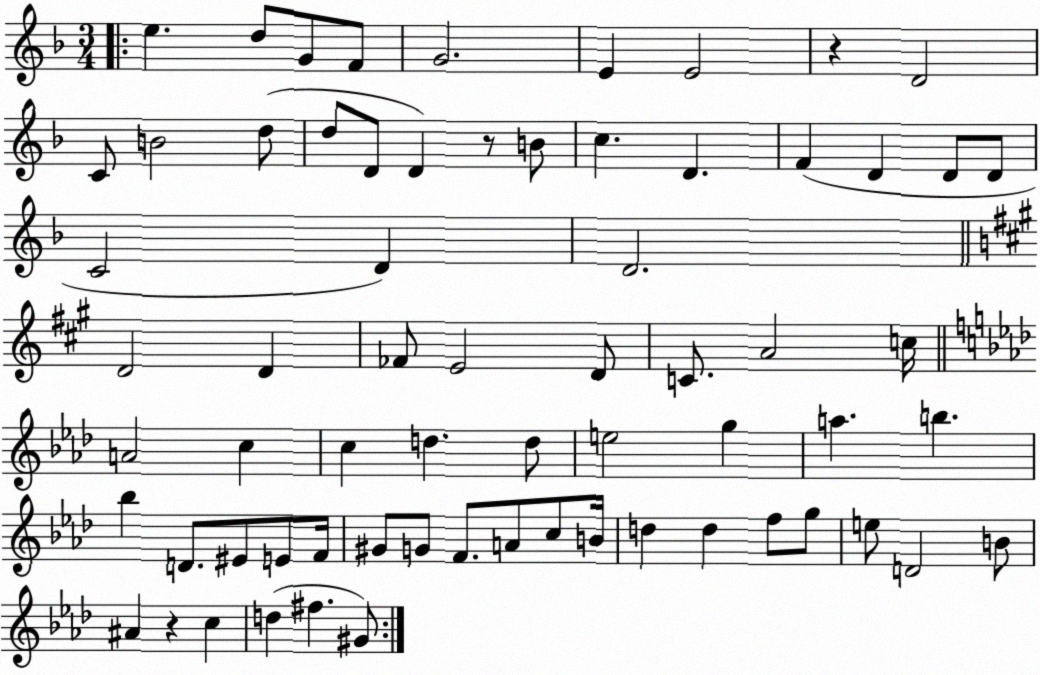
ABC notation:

X:1
T:
M:3/4
L:1/8
K:F
|: e3 d G F | G6 | E2 E4 | z2 D4 |
C =B4 (d | d D D2) z =B | c3 D3 | (F2 D2 D D |
C4 D2) | D6 ||
K:A
D4 D2 | _F E4 D | =C3/2 A4 =c/2 ||
K:Ab
=A4 c2 | c2 =d3 =d | =e4 g2 | =a3 =b3 |
b2 =D3/2 ^E =E F/2 | ^G =G F3/2 =A c =B/2 | =d2 =d2 f g | =e =D4 =B |
^A2 z2 c2 | (=d2 ^f3 ^G) :|